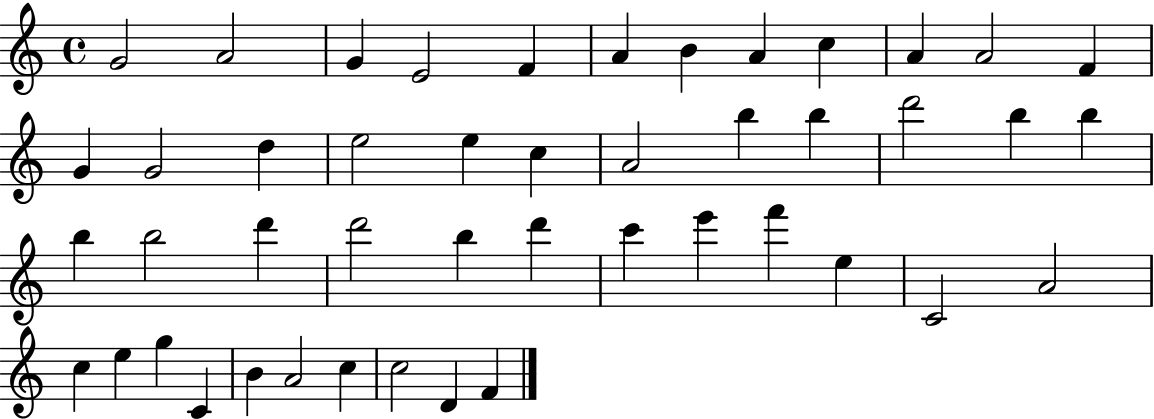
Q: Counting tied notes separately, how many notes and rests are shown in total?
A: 46